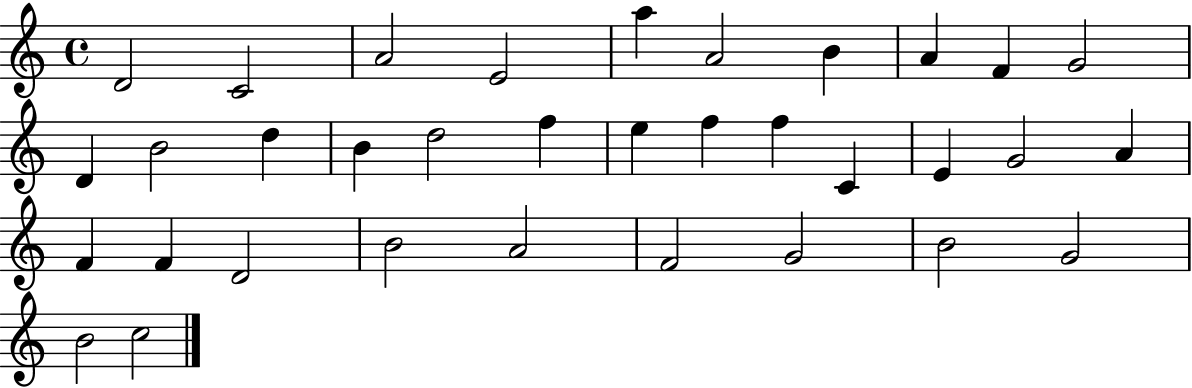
X:1
T:
M:C
L:1/8
K:C
D4 C4 | A4 E4 | a2 A4 B2 | A2 F2 G4 |
D2 B4 d2 | B2 d4 f2 | e2 f2 f2 C2 | E2 G4 A2 |
F2 F2 D4 | B4 A4 | F4 G4 | B4 G4 |
B4 c4 |]